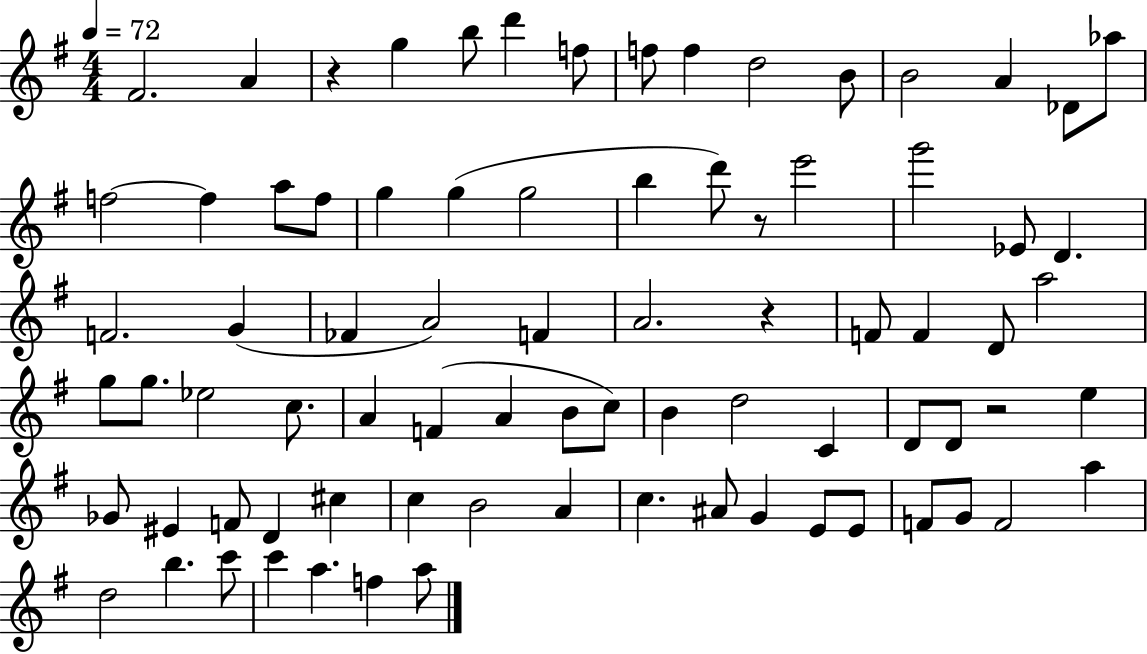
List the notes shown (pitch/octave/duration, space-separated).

F#4/h. A4/q R/q G5/q B5/e D6/q F5/e F5/e F5/q D5/h B4/e B4/h A4/q Db4/e Ab5/e F5/h F5/q A5/e F5/e G5/q G5/q G5/h B5/q D6/e R/e E6/h G6/h Eb4/e D4/q. F4/h. G4/q Fb4/q A4/h F4/q A4/h. R/q F4/e F4/q D4/e A5/h G5/e G5/e. Eb5/h C5/e. A4/q F4/q A4/q B4/e C5/e B4/q D5/h C4/q D4/e D4/e R/h E5/q Gb4/e E#4/q F4/e D4/q C#5/q C5/q B4/h A4/q C5/q. A#4/e G4/q E4/e E4/e F4/e G4/e F4/h A5/q D5/h B5/q. C6/e C6/q A5/q. F5/q A5/e